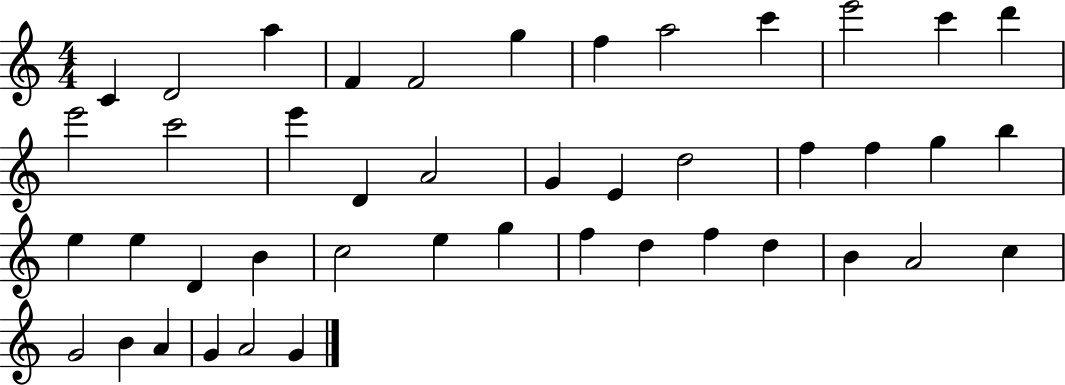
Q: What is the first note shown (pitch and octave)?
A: C4